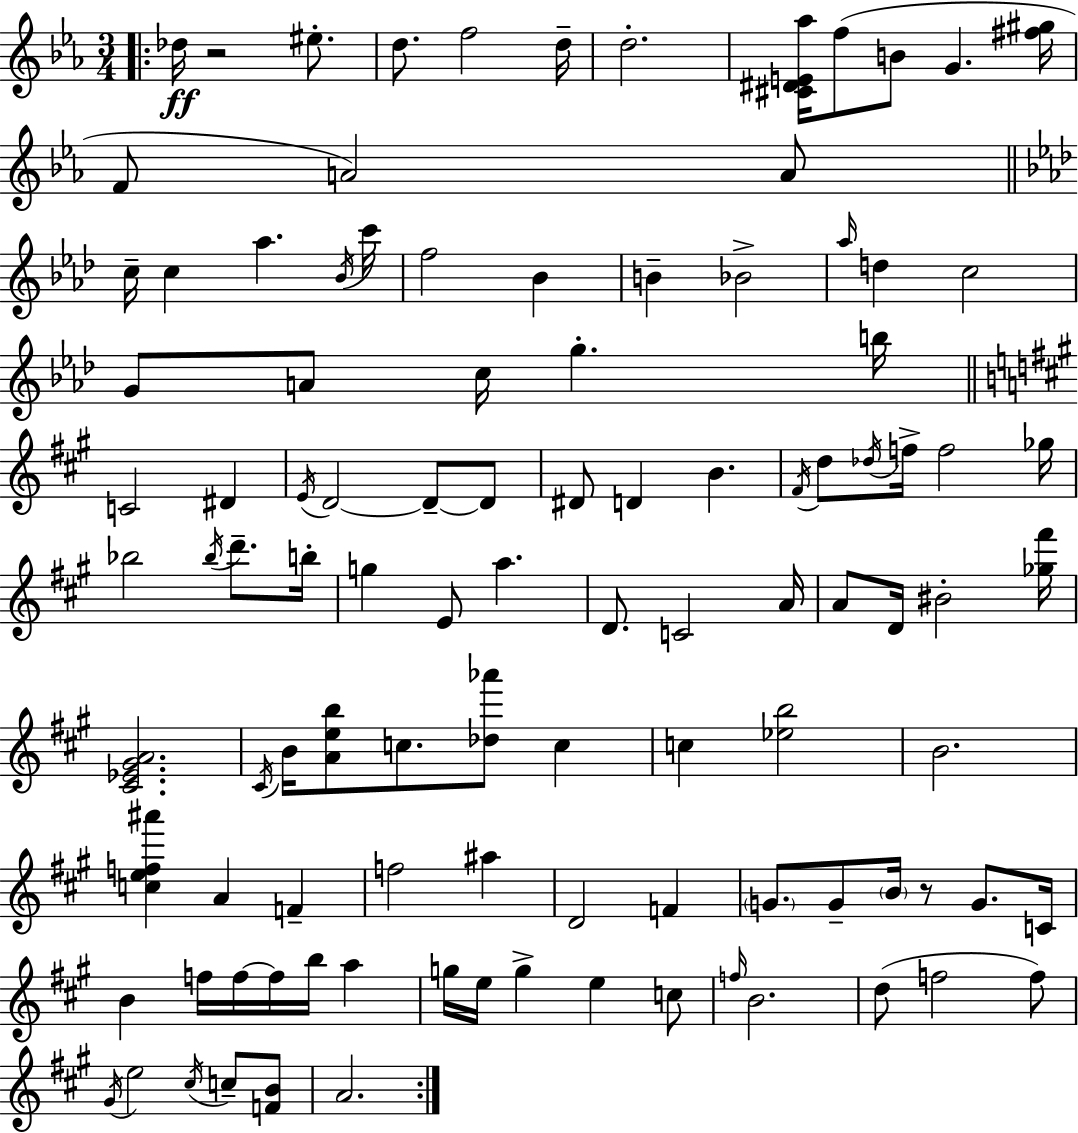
X:1
T:
M:3/4
L:1/8
K:Eb
|: !ff!_d/2 z4 .^e3/2 | d3/2 f4 !tenuto!d/2 | .d6 | [^C^D=Ea]/2 (f =B G3 [^f^g]/2 |
F =A4) =A ||
K:Ab
!tenuto!c/2 c2 a3 {/B/2} c'/2 | f4 B2 | !tenuto!=B2 !accent!_B4 | {a/2} =d2 c4 |
G =A c/2 .g3 =b/2 ||
K:A
=C4 ^D2 | {/E/2} D4- !tenuto!D- D | ^D =D2 B3 | {/F/2} d {/_d/2} !accent!=f/2 =f4 _g/2 |
_b4 {/_b/2} !tenuto!d'3/2 .=b/2 | =g2 E a3 | D3/2 =C4 A/2 | A D/2 .^B4 [_gf']/2 |
[C_EGA]6 | {/C/2} B/2 [Aeb] =c3/2 [_d_a'] =c2 | =c2 [_eb]4 | B6 |
[=ce=f^a']2 =A2 !tenuto!=F2 | =f4 ^a2 | D4 =F2 | =G3/2 !tenuto!=G B/2 z =G3/2 =C/2 |
B2 =f/2 =f/2- =f/2 b/2 a2 | =g/2 e/2 !accent!=g2 e2 =c | {=f/2} B6 | (d =f4 =f) |
{/G/2} e4 {/c/2} !tenuto!=c [=FB] | A6 :|